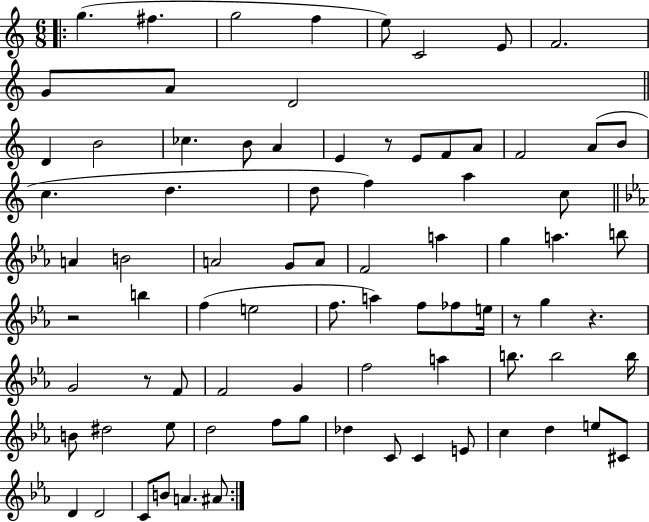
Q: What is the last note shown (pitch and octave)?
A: A#4